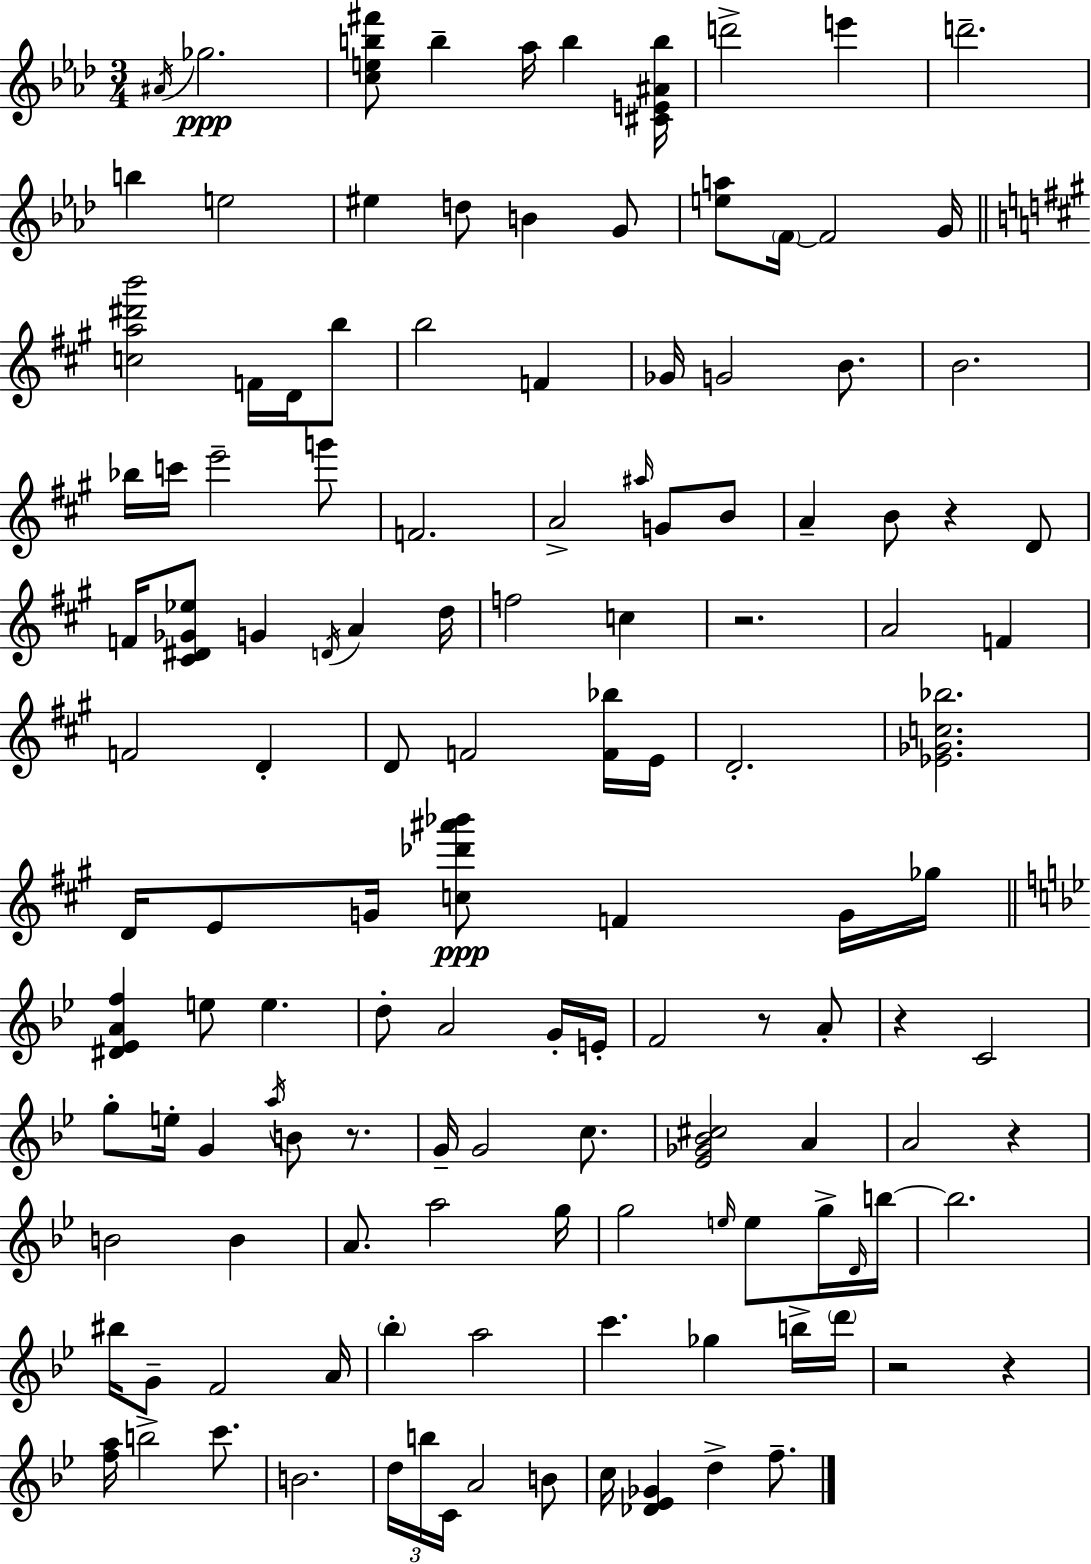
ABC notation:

X:1
T:
M:3/4
L:1/8
K:Fm
{/^A/2} !ppp!_g6 | [c=e=b^f'] !tenuto!=b2 a/2 =b2 [^C=E^A=b]/2 | !accent!=d'4 =e'2 | !tenuto!=d'6 |
=b2 =e4 | ^e2 =d =B2 G | [=e=a] F/2- F4 G/2 ||
K:A
[=ca^d'b']4 =F/2 =D/2 b | b4 =F2 | _G/2 =G4 B3/2 | B6 |
_b/2 =c'/2 !tenuto!e'4 =g' | =F6 | !accent!A4 {^a/2} =G B | !tenuto!A2 B z2 D |
=F/2 [C^D_G_e] =G2 {/=D/2} A2 =d/2 | =f4 =c2 | z6 | A4 =F2 |
=F4 .D2 | D =F4 [=F_b]/2 E/2 | .D6 | [_E_G=c_b]6 |
D/2 E =G/2 !ppp![=c_d'^a'_b'] =F2 =G/2 _g/2 ||
K:Bb
[^DEAf]2 =e =e3 | .d A4 .G/2 .=E/2 | F4 z .A | z2 C4 |
.g .=e/2 G2 {/a/2} =B z3/2 | !tenuto!G/2 G4 c3/2 | [E_GB^c]4 A2 | A4 z2 |
=B4 =B2 | A3/2 a4 g/2 | g4 {=e/2} =e !accent!g/2 {D/2} =b/2- | =b6 |
^b/2 !tenuto!G F4 A/2 | .b2 a4 | c'3 _g2 !accent!=b/2 d'/2 | z4 z2 |
[fa]/2 !accent!=b4 c'3/2 | =B6 | (3d/2 =b/2 C/2 A4 =B | c/2 [_DE_G]2 !accent!=d2 !tenuto!f3/2 |]